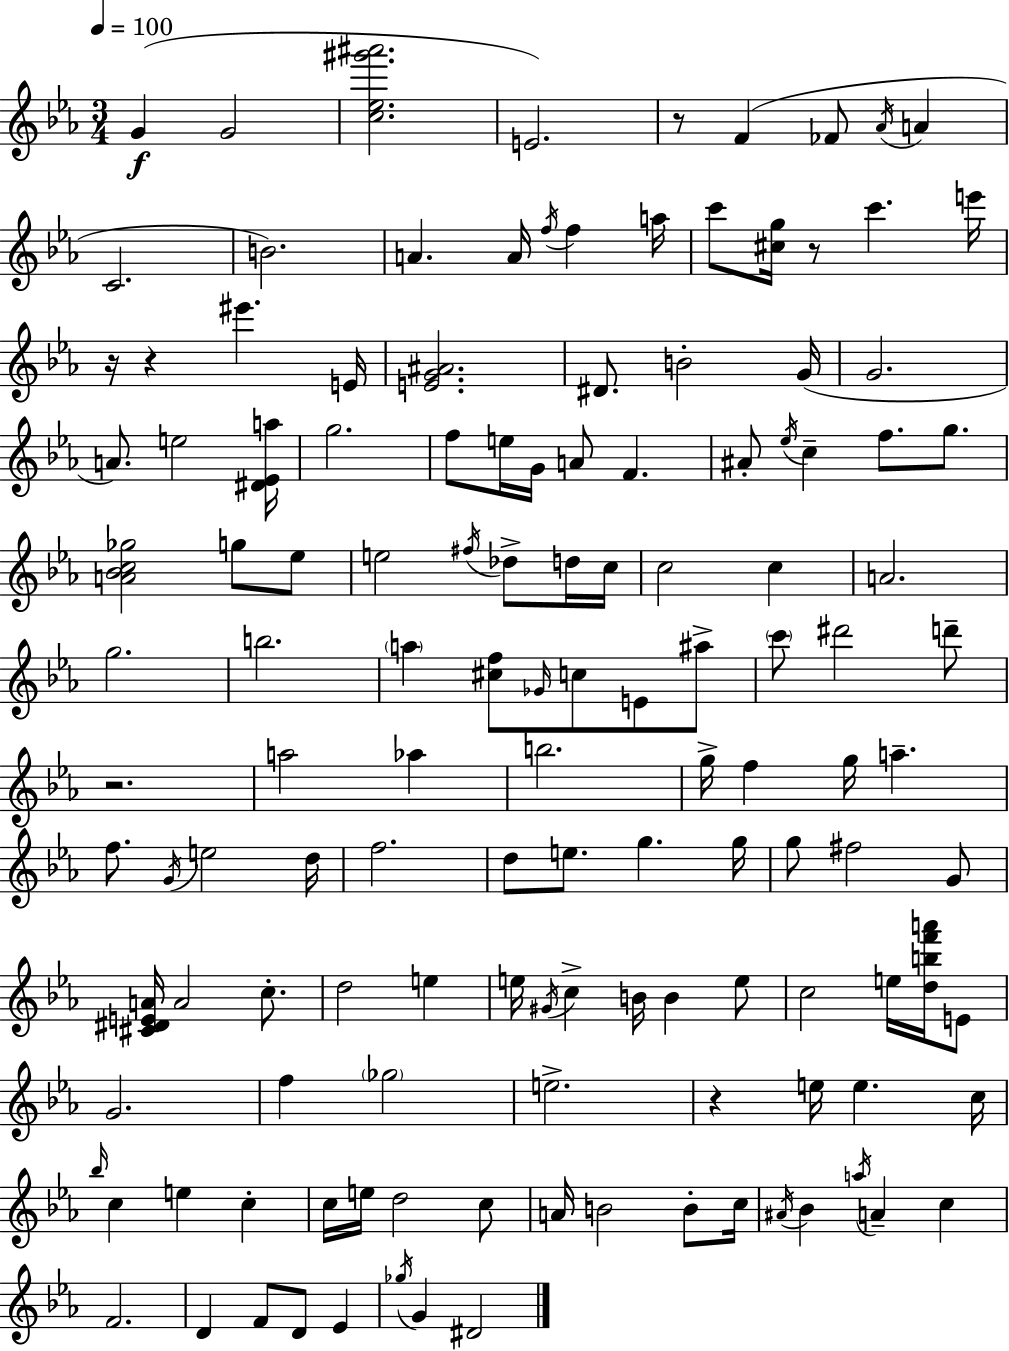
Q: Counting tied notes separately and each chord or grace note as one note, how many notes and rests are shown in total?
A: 134